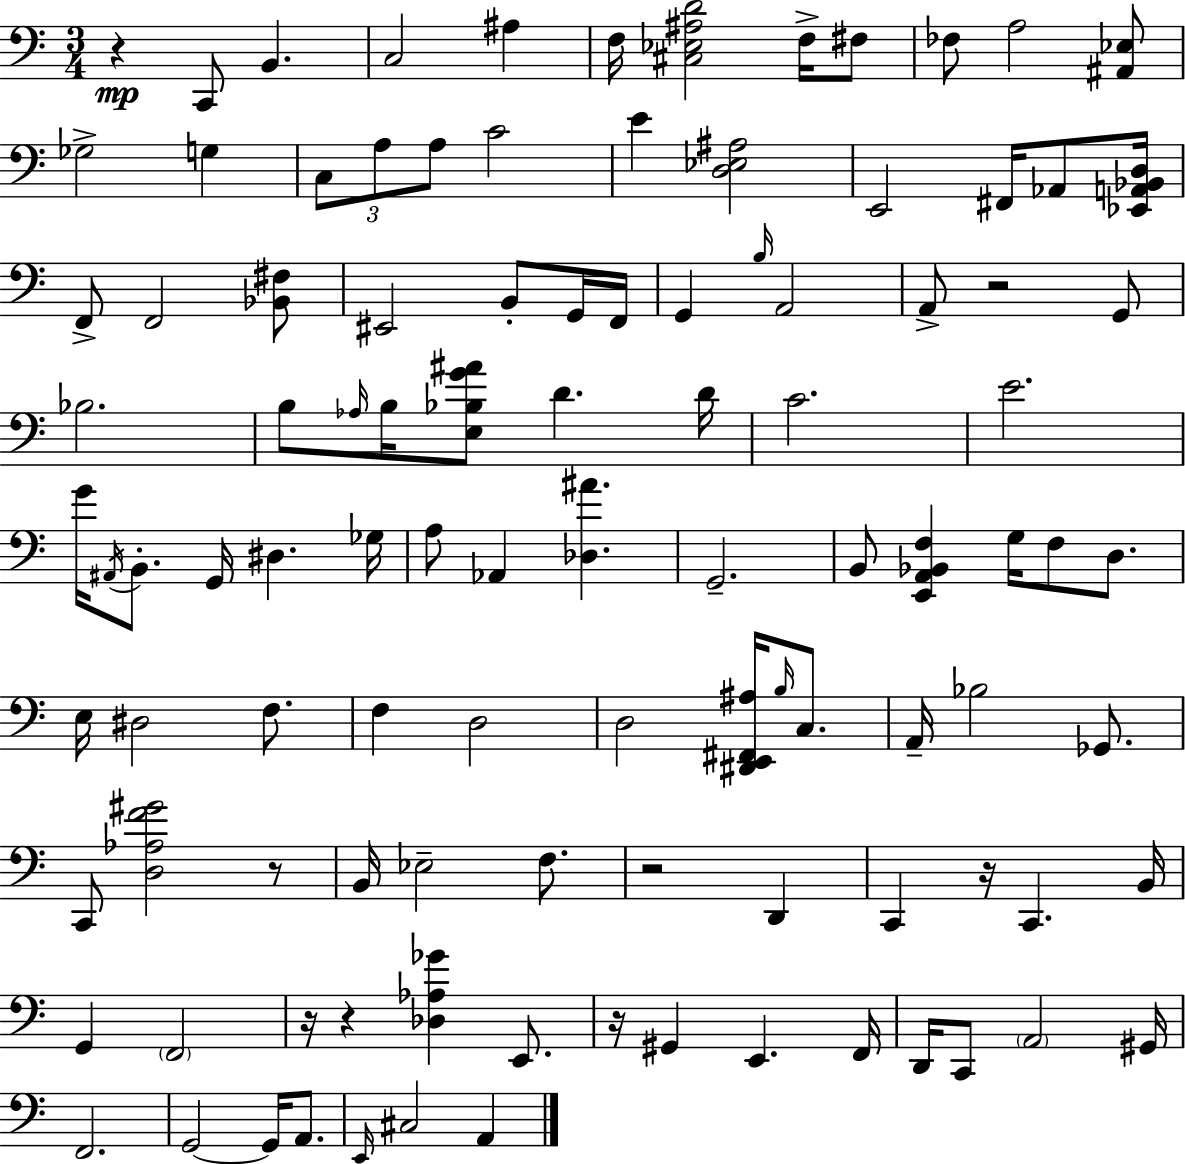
{
  \clef bass
  \numericTimeSignature
  \time 3/4
  \key a \minor
  r4\mp c,8 b,4. | c2 ais4 | f16 <cis ees ais d'>2 f16-> fis8 | fes8 a2 <ais, ees>8 | \break ges2-> g4 | \tuplet 3/2 { c8 a8 a8 } c'2 | e'4 <d ees ais>2 | e,2 fis,16 aes,8 <ees, a, bes, d>16 | \break f,8-> f,2 <bes, fis>8 | eis,2 b,8-. g,16 f,16 | g,4 \grace { b16 } a,2 | a,8-> r2 g,8 | \break bes2. | b8 \grace { aes16 } b16 <e bes g' ais'>8 d'4. d'16 | c'2. | e'2. | \break g'16 \acciaccatura { ais,16 } b,8.-. g,16 dis4. ges16 | a8 aes,4 <des ais'>4. | g,2.-- | b,8 <e, a, bes, f>4 g16 f8 d8. | \break e16 dis2 f8. | f4 d2 | d2 <dis, e, fis, ais>16 \grace { b16 } c8. | a,16-- bes2 ges,8. | \break c,8 <d aes f' gis'>2 r8 | b,16 ees2-- f8. | r2 d,4 | c,4 r16 c,4. b,16 | \break g,4 \parenthesize f,2 | r16 r4 <des aes ges'>4 e,8. | r16 gis,4 e,4. f,16 | d,16 c,8 \parenthesize a,2 gis,16 | \break f,2. | g,2~ g,16 a,8. | \grace { e,16 } cis2 a,4 | \bar "|."
}